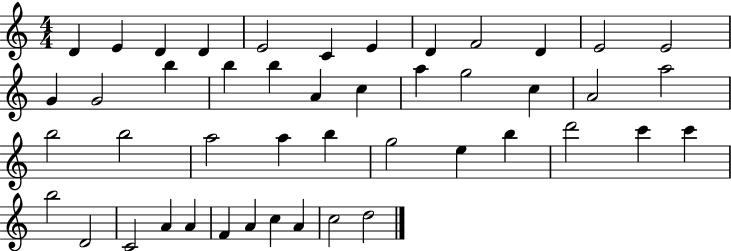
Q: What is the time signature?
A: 4/4